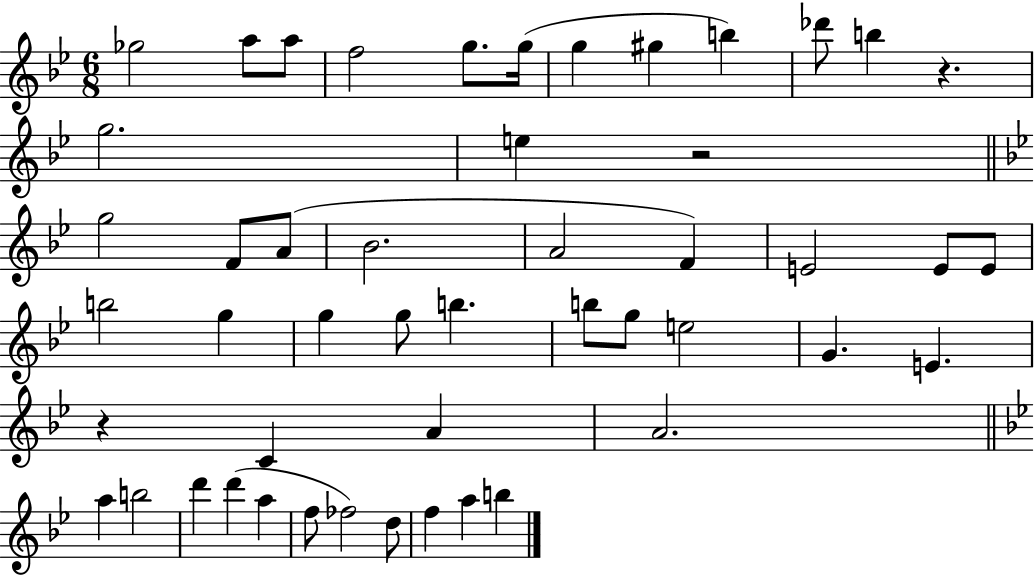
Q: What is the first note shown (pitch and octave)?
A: Gb5